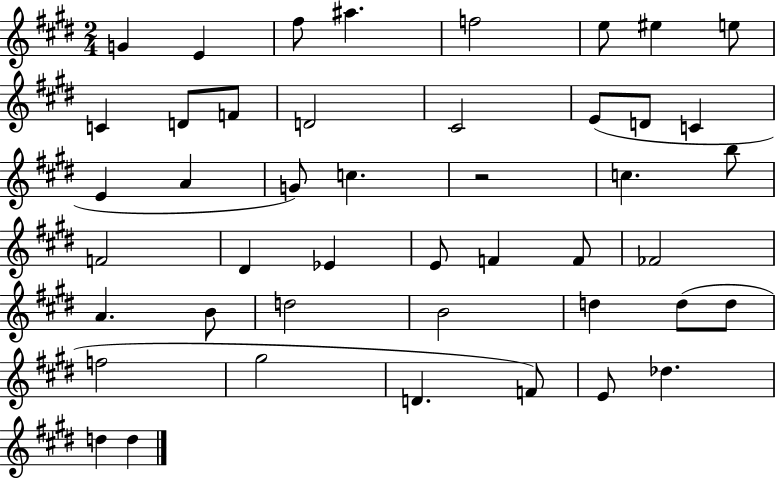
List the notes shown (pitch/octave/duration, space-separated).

G4/q E4/q F#5/e A#5/q. F5/h E5/e E#5/q E5/e C4/q D4/e F4/e D4/h C#4/h E4/e D4/e C4/q E4/q A4/q G4/e C5/q. R/h C5/q. B5/e F4/h D#4/q Eb4/q E4/e F4/q F4/e Fb4/h A4/q. B4/e D5/h B4/h D5/q D5/e D5/e F5/h G#5/h D4/q. F4/e E4/e Db5/q. D5/q D5/q